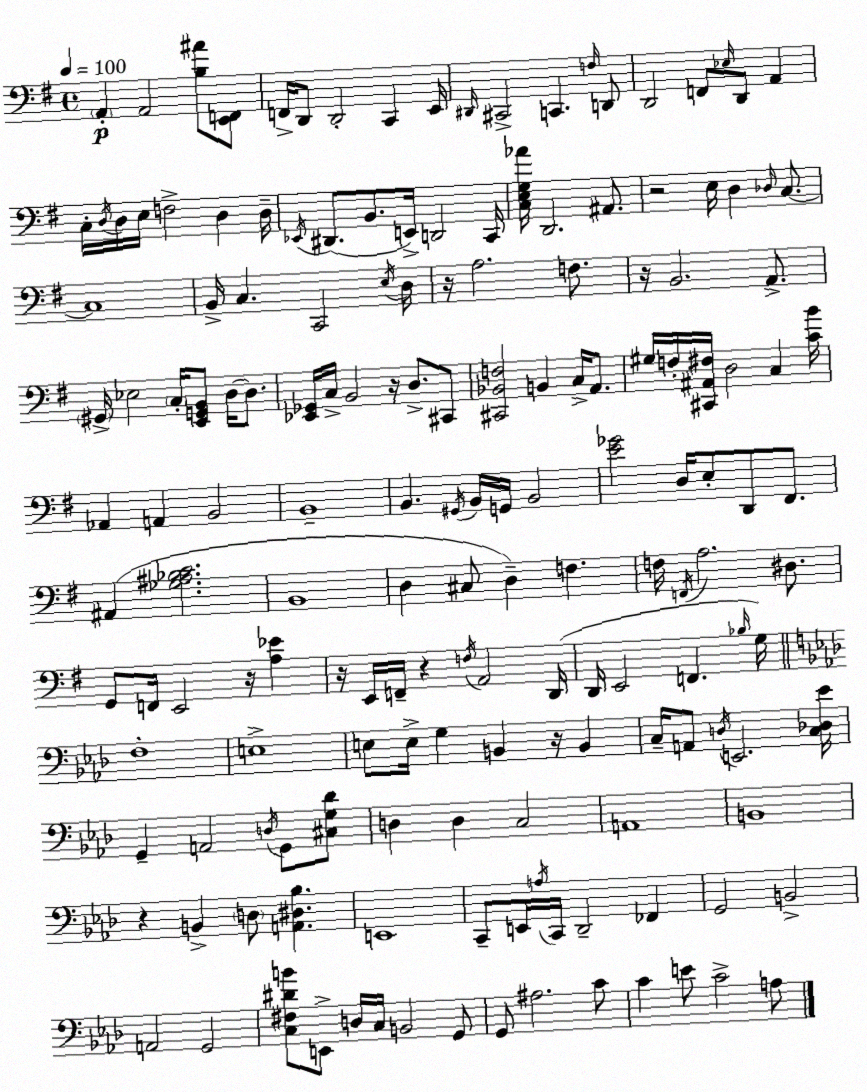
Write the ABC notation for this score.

X:1
T:
M:C
L:1/8
Q:1/4=100
K:G clef=bass
!p!.A,,2 A,,4 [B,^A] [E,,=F,,] | !accent!=F,,/2 D,, .D,,4 C,,2 E,,/2 | {^D,,/2} !accent!^C,,4 =C,,3 {=F,/2} =D,, | D,,4 =F,, {_E,/2} D,, A,,2 |
.C,/2 {/D,/2} D,/2 E,/2 !accent!=F,4 D,2 !tenuto!D,/2 | {/_E,,/2} (^D,,3/2 B,,3/2 !accent!=E,,/2) =D,,4 C,,/2 | [C,E,G,_A]/2 D,,6 ^A,,3/2 | z4 E,/2 D,2 {_D,/2} C,3/2- |
C,8 | !accent!B,,/2 C,3 C,,4 {/E,/2} D,/2 | z/2 A,6 =F,3/2 | z/2 B,,6 !accent!A,,3/2 |
!accent!^G,,/2 _E,4 .C,/2 [=E,,=G,,B,,] D,/2- D,3/2 | [_E,,_G,,]/2 !accent!C,/2 B,,4 z/2 !accent!D,3/2 ^C,, | [^C,,_B,,=F,]4 =B,,2 !accent!=C,/2 A,,3/2 | ^G,/2 .=F,/2 [^C,,^A,,^F,]/2 D,4 =C,2 [=CB]/2 |
_A,,2 =A,,2 B,,4 | !tenuto!B,,8 | B,,3 {/^G,,/2} B,,/2 =G,,/2 B,,4 | [E_G]4 D,/2 .E, D,, F,,3/2 |
(^A,,2 [_G,^A,_B,C]6 | B,,8 | D,2 ^C, !tenuto!D,2) =F,3 | =F,/2 {/=F,,/2} A,6 ^D,3/2 |
G,, =F,,/2 E,,4 z/2 [A,_E]2 | z/2 E,,/2 !tenuto!=F,,/2 z2 {/=F,/2} A,,4 (D,,/2 | D,,/2 E,,4 =F,,3 {_B,/2} G,/2) ||
K:Ab clef=bass
.F,8 | !accent!=E,8 | =E, !accent!=E,/2 G,2 =B,,2 z/2 =B,,2 | !tenuto!C,/2 =A,, {/=D,/2} =E,,6 [C,_D,_E]/2 |
!tenuto!G,,2 =A,,4 {/=D,/2} G,, [^C,G,_D] | =D,2 =D,2 C,4 | =A,,8 | =B,,8 |
z2 !accent!=B,,2 =D, [=A,,^D,_B,]3 | =E,,8 | !tenuto!C,, =E,,/2 {/=A,/2} C,,/2 !tenuto!D,,4 _F,,2 | G,,4 !accent!=B,,4 |
=A,,4 G,,4 | [C,^F,^D=B] !accent!=E,, =D,/2 C,/2 =B,,4 G,, | G,, ^A,6 C | C2 =E !accent!C4 =A, |]